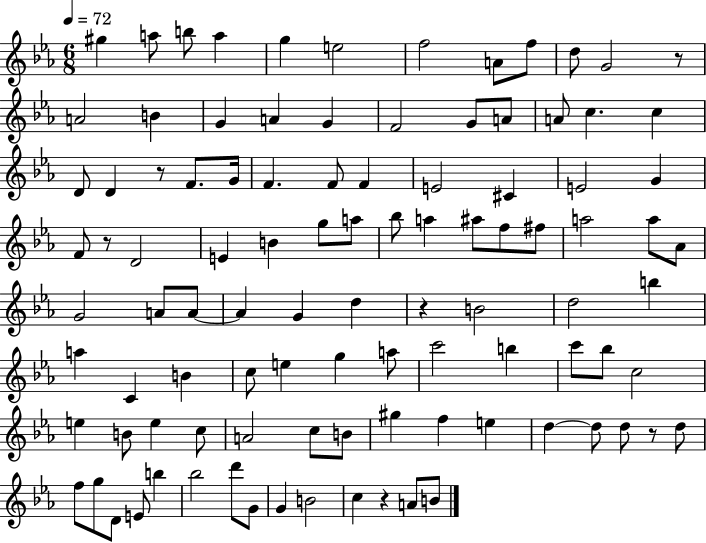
X:1
T:
M:6/8
L:1/8
Q:1/4=72
K:Eb
^g2 =a =b =a2 | g2 =e4 | f4 =A f | d G4 z |
=A4 =B2 | G2 =A2 G2 | F4 G =A | =A c3 c2 |
D D2 z F3/2 G/2 | F3 F F2 | =E4 ^C2 | =E4 G2 |
F z D4 | =E2 =B2 g =a | b =a2 ^a f ^f | =a4 =a _A |
G4 =A =A- | =A2 G2 d2 | z2 =B4 | d4 =b2 |
=a2 C2 =B2 | c =e2 g2 =a | c'4 =b2 | c' b c4 |
=e2 =B =e2 c | =A4 c =B | ^g2 f2 =e2 | d2- d d z d |
f g D =E =b2 | b4 d' G | G2 =B4 | c2 z2 =A =B |]